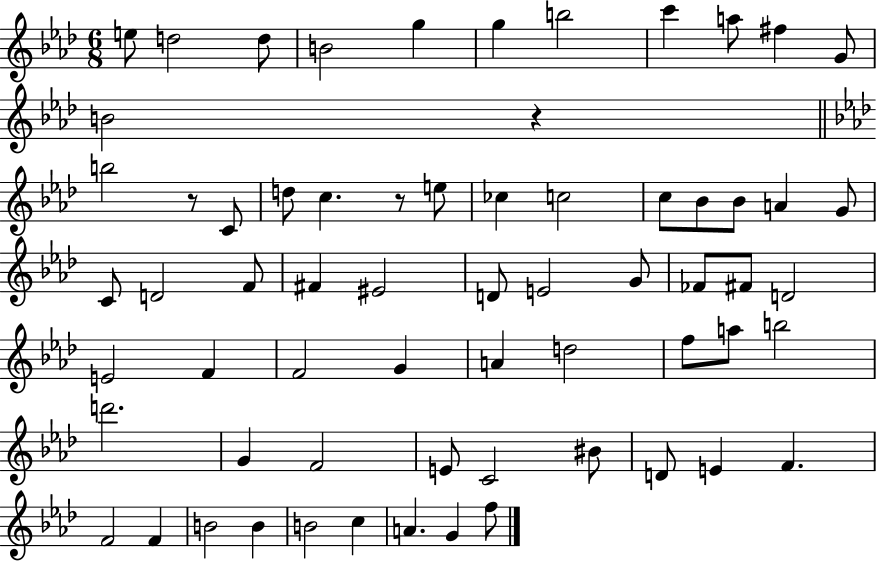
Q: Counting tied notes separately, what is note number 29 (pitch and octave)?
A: E#4